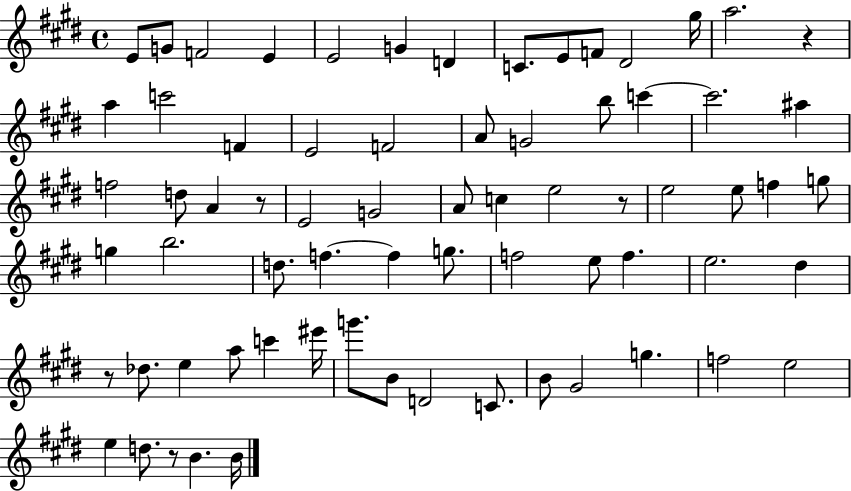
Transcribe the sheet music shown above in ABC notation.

X:1
T:
M:C
L:1/8
K:E
E =G =F4 E2 | E4 =G2 =D2 | =C3/2 E =F D4 g/2 | a6 z2 |
a2 =c'4 =F2 | E4 =F4 | A =G4 b =c'2- | =c'6 ^a2 |
=f4 =d A2 z | E4 =G4 | A =c2 e4 z | e4 e =f2 =g |
=g2 b6 | =d3/2 =f3- =f2 =g3/2 | =f4 e =f3 | e6 d2 |
z _d3/2 e2 a =c'2 ^e'/2 | =g'3/2 B =D4 =C3/2 | B G4 =g3 | =f4 e4 |
e2 =d3/2 z B3 B/2 |]